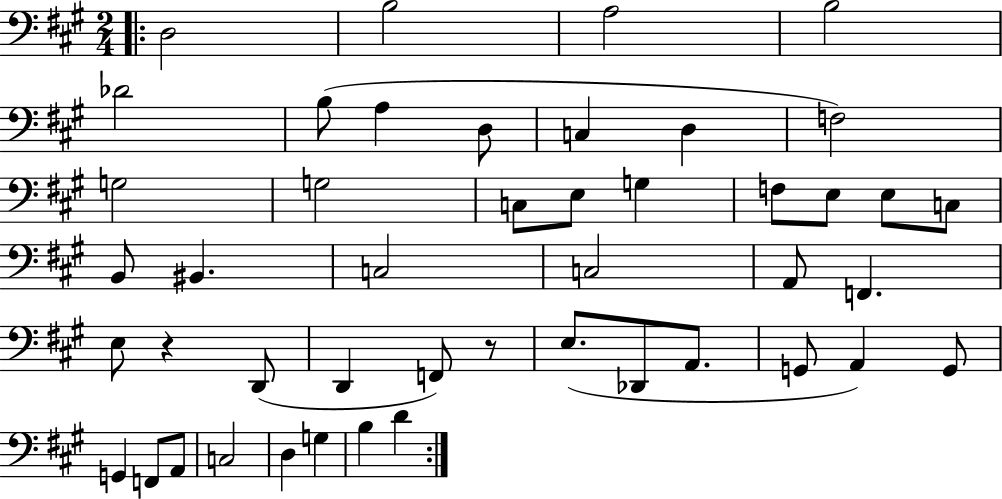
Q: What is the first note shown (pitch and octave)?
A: D3